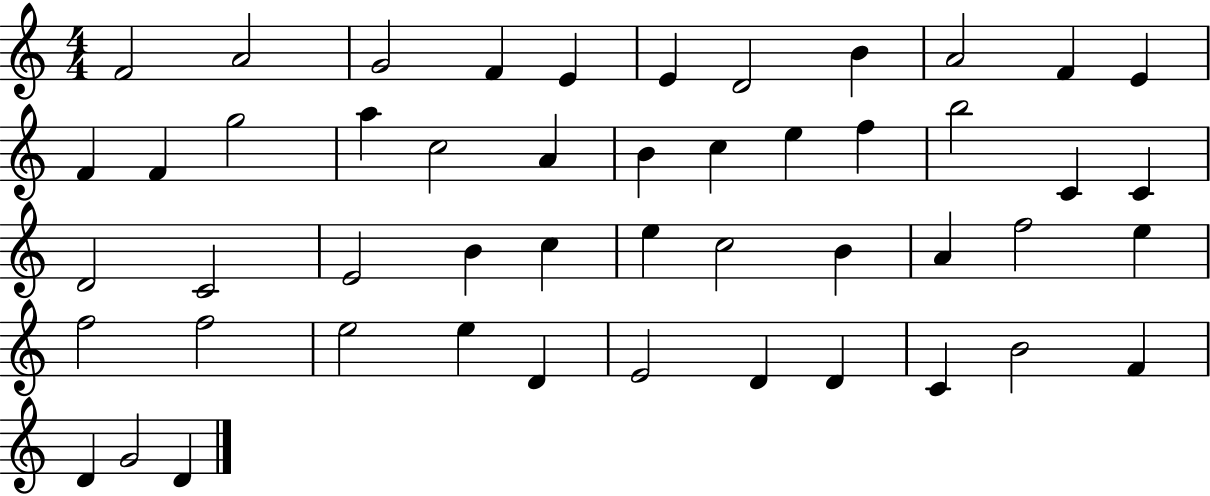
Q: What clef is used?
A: treble